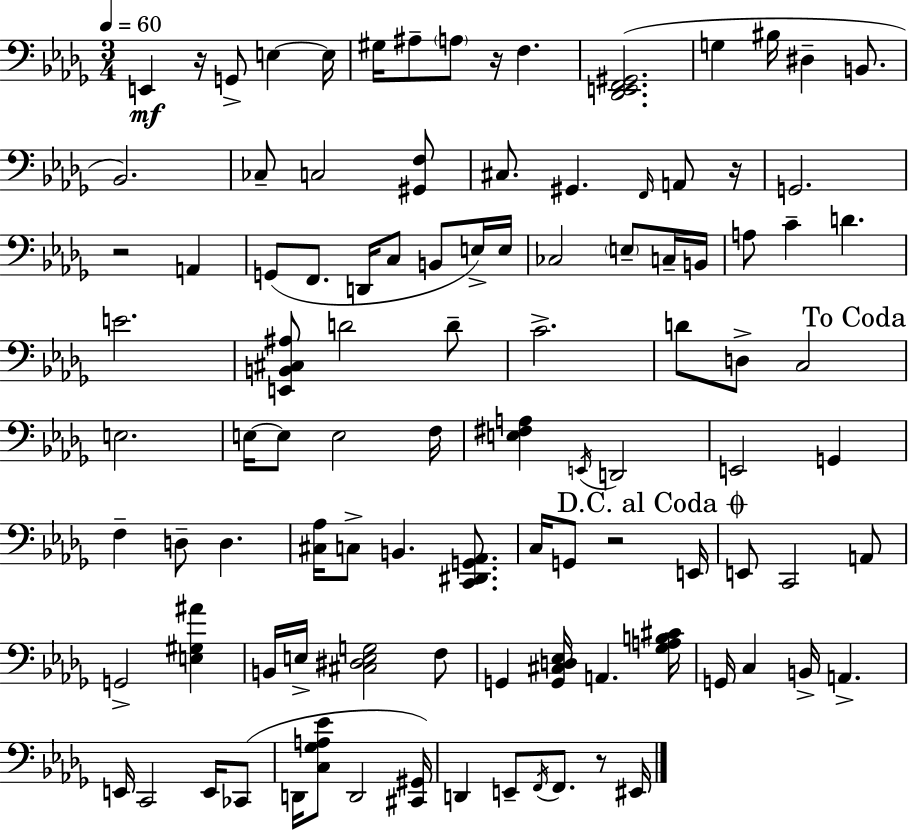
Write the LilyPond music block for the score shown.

{
  \clef bass
  \numericTimeSignature
  \time 3/4
  \key bes \minor
  \tempo 4 = 60
  e,4\mf r16 g,8-> e4~ e16 | gis16 ais8-- \parenthesize a8 r16 f4. | <des, e, f, gis,>2.( | g4 bis16 dis4-- b,8. | \break bes,2.) | ces8-- c2 <gis, f>8 | cis8. gis,4. \grace { f,16 } a,8 r16 | g,2. | \break r2 a,4 | g,8( f,8. d,16 c8 b,8 e16->) e16 | ces2 \parenthesize e8-- c16-- b,16 | a8 c'4-- d'4. | \break e'2. | <e, b, cis ais>8 d'2 d'8-- | c'2.-> | d'8 d8-> c2 | \break \once \override Score.RehearsalMark.break-visibility = #begin-of-line-invisible \once \override Score.RehearsalMark.self-alignment-X = #RIGHT \mark "To Coda" e2. | e16~ e8 e2 f16 | <e fis a>4 \acciaccatura { e,16 } d,2 | e,2 g,4 | \break f4-- d8-- d4. | <cis aes>16 c8-> b,4. <c, dis, g, aes,>8. | c16 g,8 r2 e,16 | \once \override Score.RehearsalMark.break-visibility = #begin-of-line-invisible \once \override Score.RehearsalMark.self-alignment-X = #RIGHT \mark "D.C. al Coda" <>^\markup { \musicglyph "scripts.coda" } e,8 c,2 a,8 | \break g,2-> <e gis ais'>4 | b,16 e16-> <cis dis e g>2 f8 | g,4 <g, cis d ees>16 a,4. <ges a b cis'>16 | g,16 c4 b,16-> a,4.-> | \break e,16 c,2 e,16 ces,8( | d,16 <c ges a ees'>8 d,2 <cis, gis,>16) | d,4 e,8-- \acciaccatura { f,16 } f,8. r8 eis,16 | \bar "|."
}